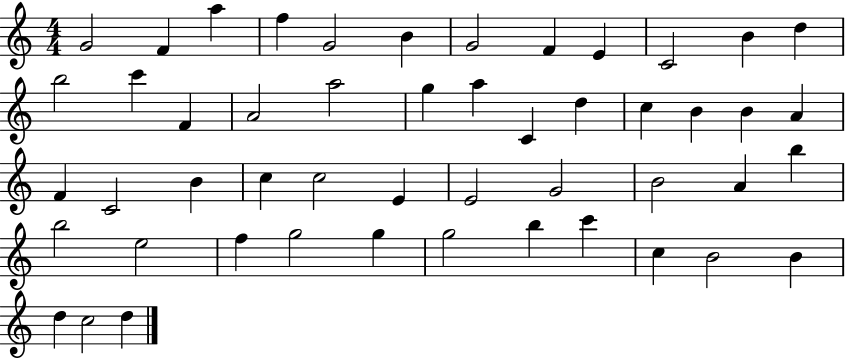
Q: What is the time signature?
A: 4/4